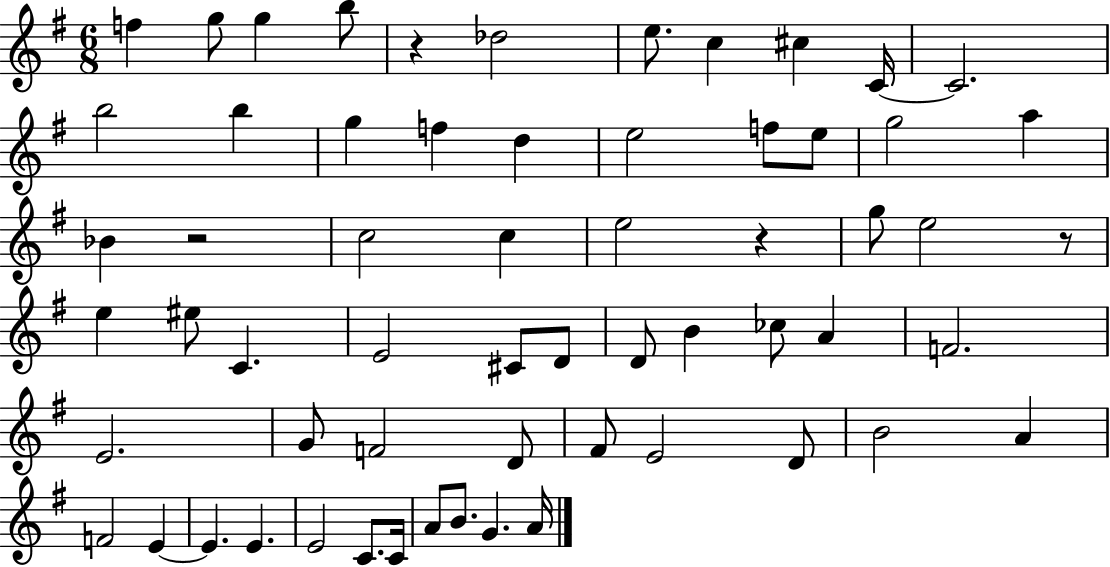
X:1
T:
M:6/8
L:1/8
K:G
=f2 g g2 b | z2 _d4 | e3/2 c2 ^c2 =C/2- | C6 |
b4 b2 | g2 =f2 d2 | e4 =f e | g4 a2 |
_B2 z4 | c4 c2 | e4 z2 | g e4 z |
e2 ^e C3 | E4 ^C D | D B2 _c A2 | =F6 |
E6 | G =F4 D | F E4 D | B4 A2 |
=F4 E2- | E3 E3 | E4 C3/2 C/2 | A B3/2 G3 A/2 |]